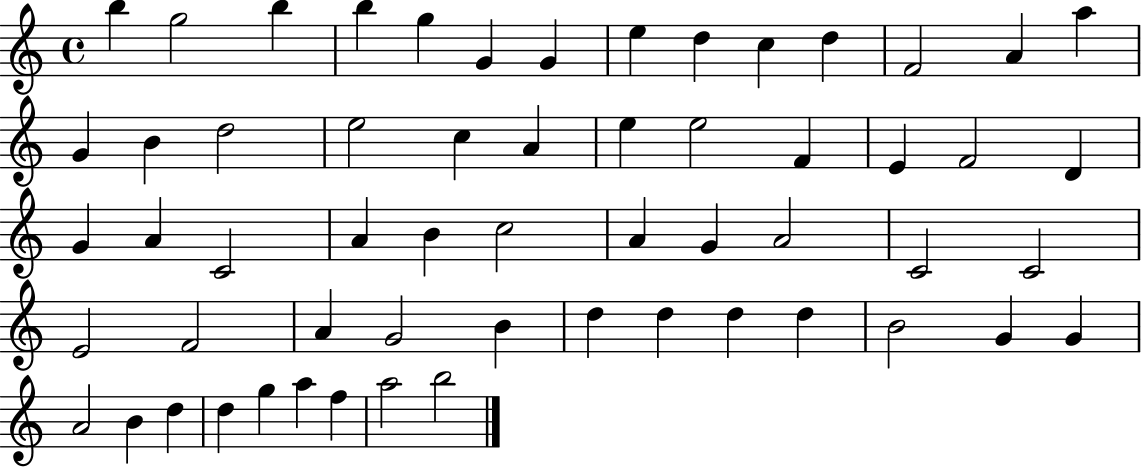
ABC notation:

X:1
T:
M:C
L:1/8
K:C
b2 g4 b2 | b2 g2 G2 G2 | e2 d2 c2 d2 | F4 A2 a2 |
G2 B2 d4 | e4 c2 A2 | e2 e4 F2 | E2 F4 D2 |
G2 A2 C4 | A2 B2 c4 | A2 G2 A4 | C4 C4 |
E4 F4 | A2 G4 B2 | d2 d2 d2 d2 | B4 G2 G2 |
A4 B2 d2 | d2 g2 a2 f2 | a4 b4 |]